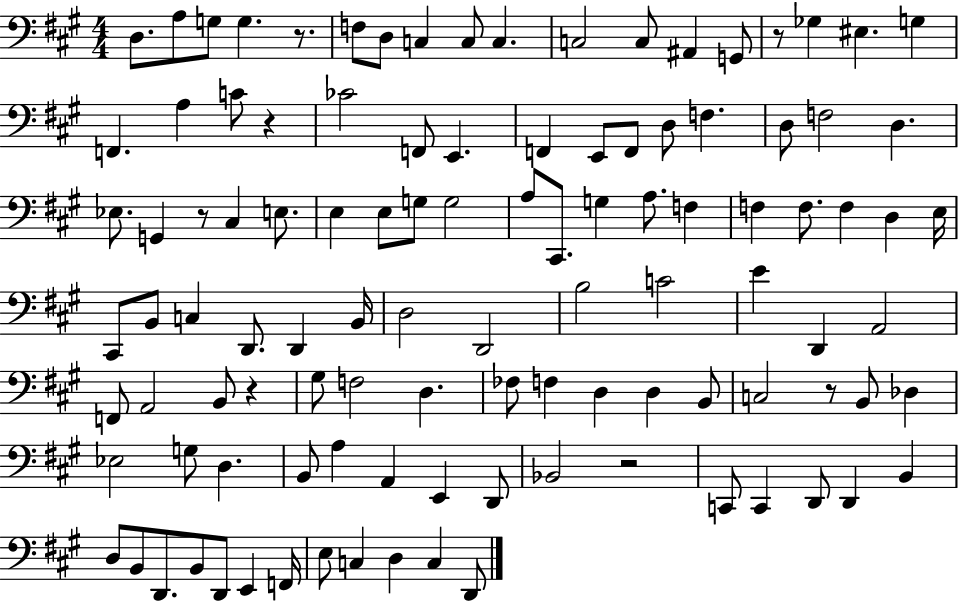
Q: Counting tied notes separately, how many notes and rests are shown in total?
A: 108